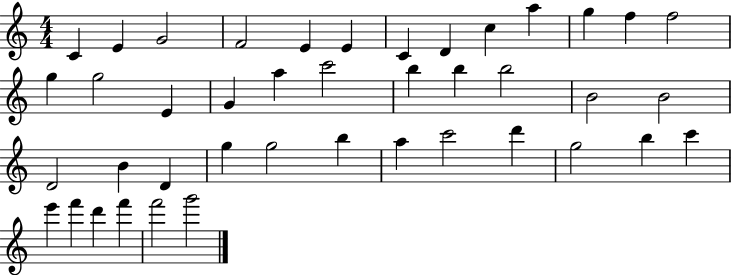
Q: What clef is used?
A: treble